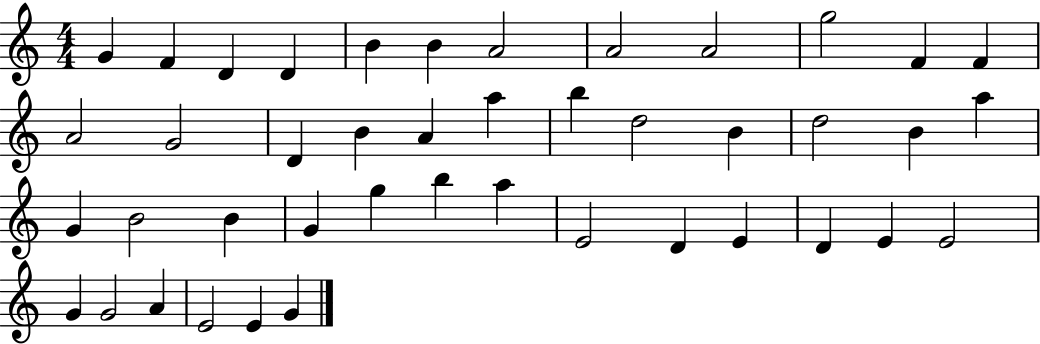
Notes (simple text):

G4/q F4/q D4/q D4/q B4/q B4/q A4/h A4/h A4/h G5/h F4/q F4/q A4/h G4/h D4/q B4/q A4/q A5/q B5/q D5/h B4/q D5/h B4/q A5/q G4/q B4/h B4/q G4/q G5/q B5/q A5/q E4/h D4/q E4/q D4/q E4/q E4/h G4/q G4/h A4/q E4/h E4/q G4/q